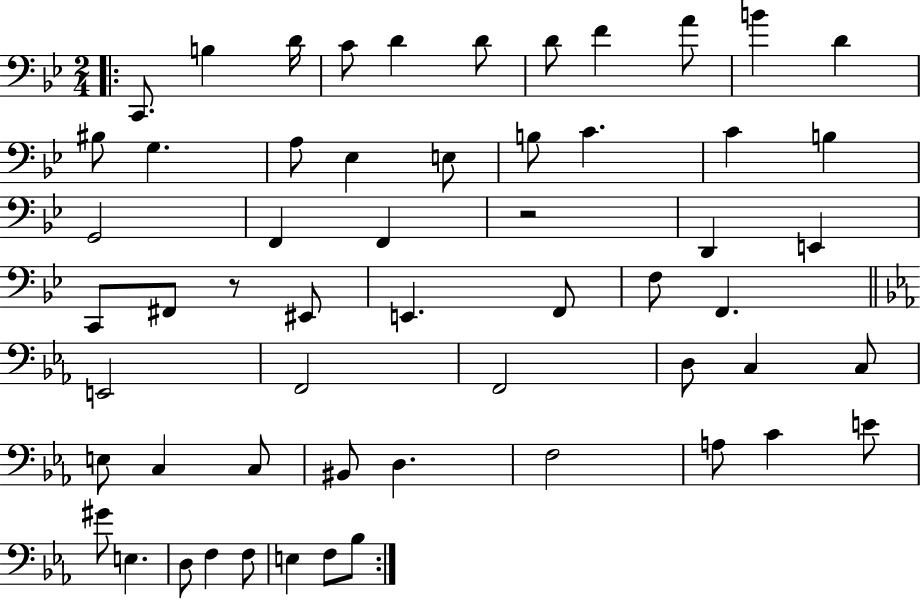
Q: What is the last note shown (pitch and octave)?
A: Bb3